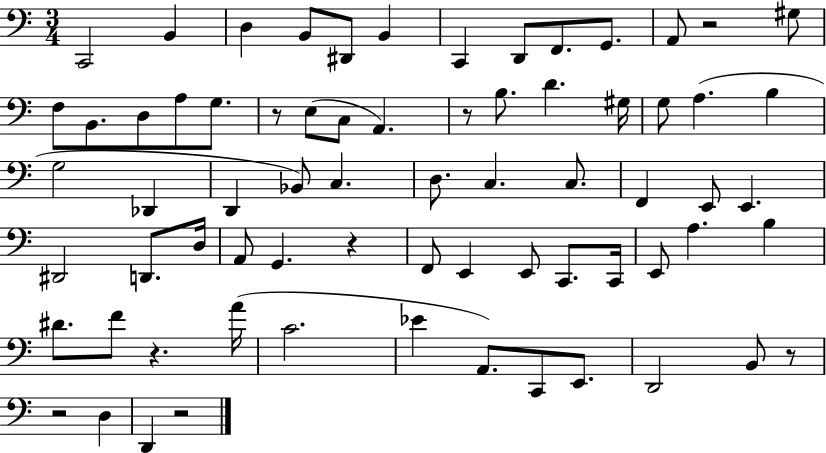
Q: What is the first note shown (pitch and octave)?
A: C2